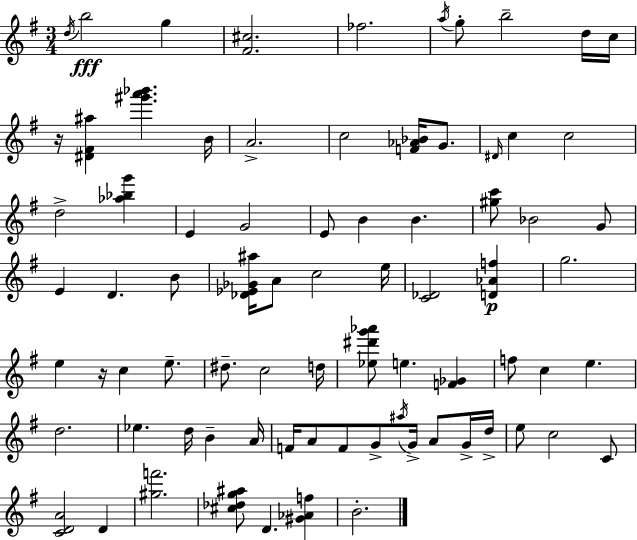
X:1
T:
M:3/4
L:1/8
K:G
{/d/2} !fff!b4 g2 | [F^c]6 | _f6 | {/a/2} .g !tenuto!b4 d/2 c/2 |
z/2 [^DF^a]2 [^g'=a'_b']3 =B/2 | !accent!A6 | c4 [=F_A_B]/2 G3/2 | {^D/2} c2 c4 |
!accent!d4 [_a_bg']2 | E2 G4 | E B2 B3 | [^gc'] _B4 =G |
E2 D3 B | [_D_E_G^a]/2 =A c4 =e/2 | [C_D]4 !p![=D_A=f]2 | g6 |
e2 z/2 c2 !tenuto!e3/2 | !tenuto!^d3/2 c4 =d/2 | [_e^d'g'_a'] =e3 [=F_G]2 | =f c2 e3 |
d6 | _e3 d/2 !tenuto!B2 A/2 | =F/2 A =F !accent!G {/^a/2} !accent!G/2 =A !accent!G/2 !accent!d/2 | e c4 C |
[CDA]4 D2 | [^g=f']6 | [^c_dg^a] =D3 [^G_A=f]2 | .B6 |]